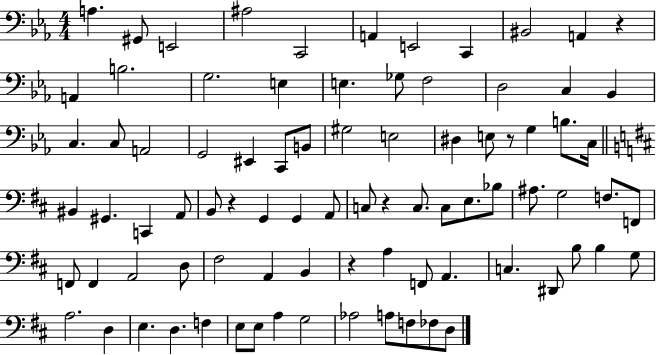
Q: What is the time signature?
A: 4/4